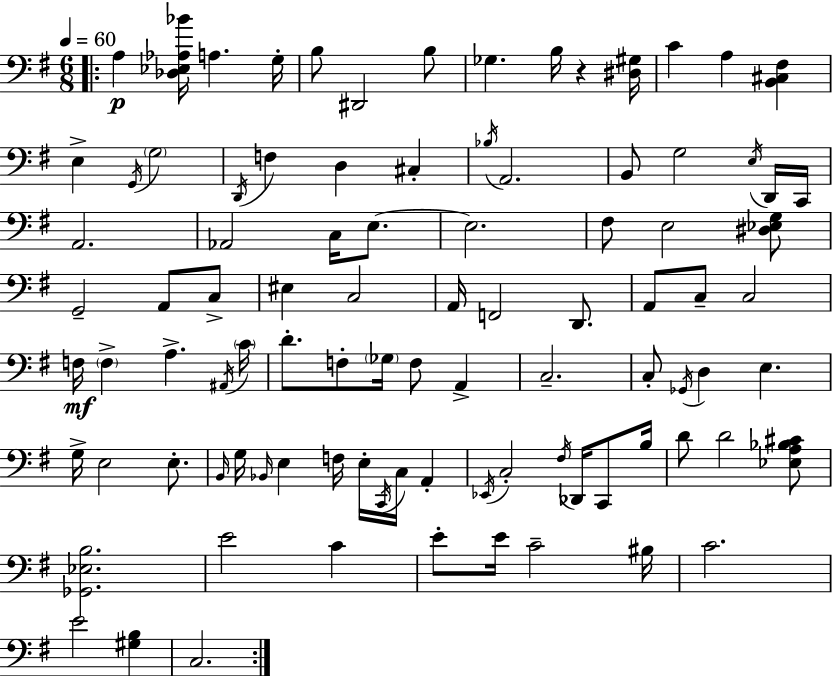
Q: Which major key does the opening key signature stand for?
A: G major